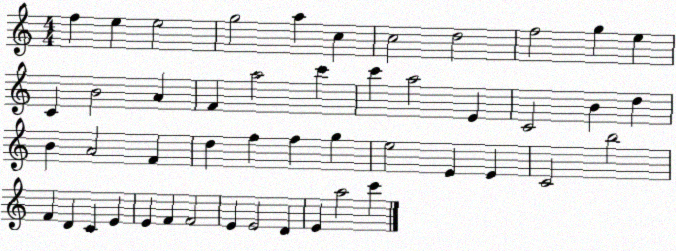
X:1
T:
M:4/4
L:1/8
K:C
f2 e2 e4 | g4 a2 c2 | c4 d4 | f4 g2 e2 |
C2 B4 A2 | F2 a4 c'2 | c'2 a4 E2 | C4 B2 d2 |
B2 A4 F2 | d2 f2 f2 g2 | e4 E2 E2 | C4 b4 |
F2 D2 C2 E2 | E2 F2 F4 | E2 E4 D2 | E2 a4 c'2 |]